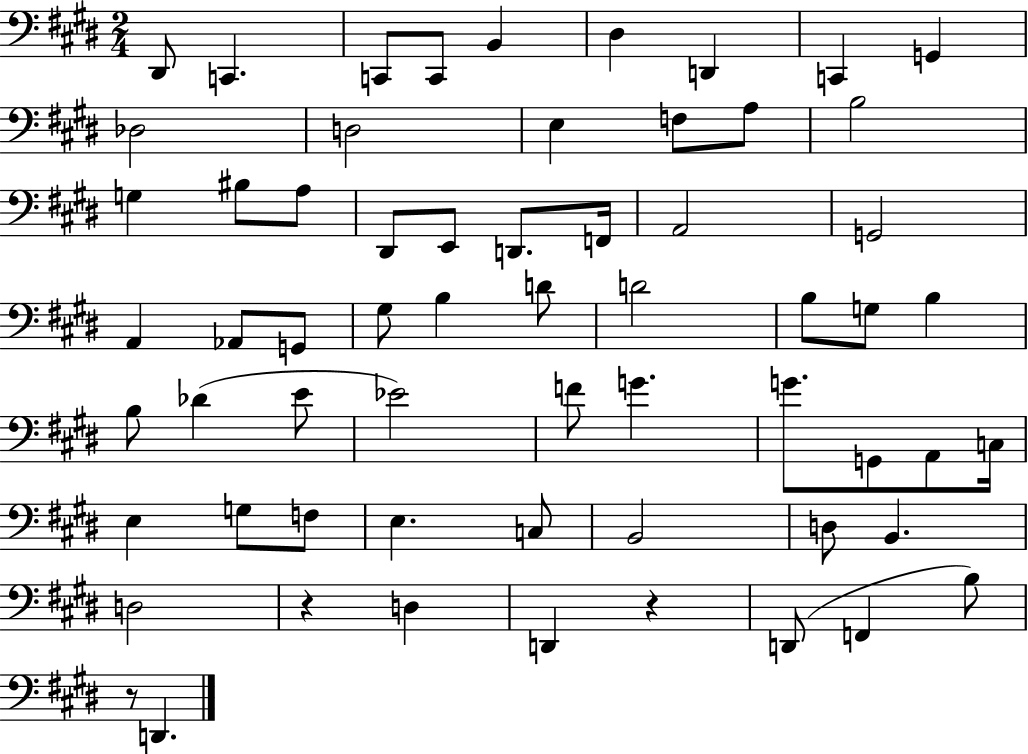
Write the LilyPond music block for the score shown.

{
  \clef bass
  \numericTimeSignature
  \time 2/4
  \key e \major
  dis,8 c,4. | c,8 c,8 b,4 | dis4 d,4 | c,4 g,4 | \break des2 | d2 | e4 f8 a8 | b2 | \break g4 bis8 a8 | dis,8 e,8 d,8. f,16 | a,2 | g,2 | \break a,4 aes,8 g,8 | gis8 b4 d'8 | d'2 | b8 g8 b4 | \break b8 des'4( e'8 | ees'2) | f'8 g'4. | g'8. g,8 a,8 c16 | \break e4 g8 f8 | e4. c8 | b,2 | d8 b,4. | \break d2 | r4 d4 | d,4 r4 | d,8( f,4 b8) | \break r8 d,4. | \bar "|."
}